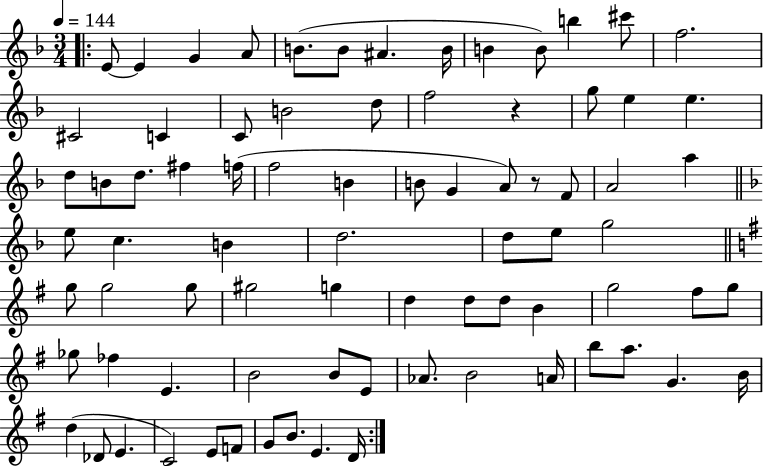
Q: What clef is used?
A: treble